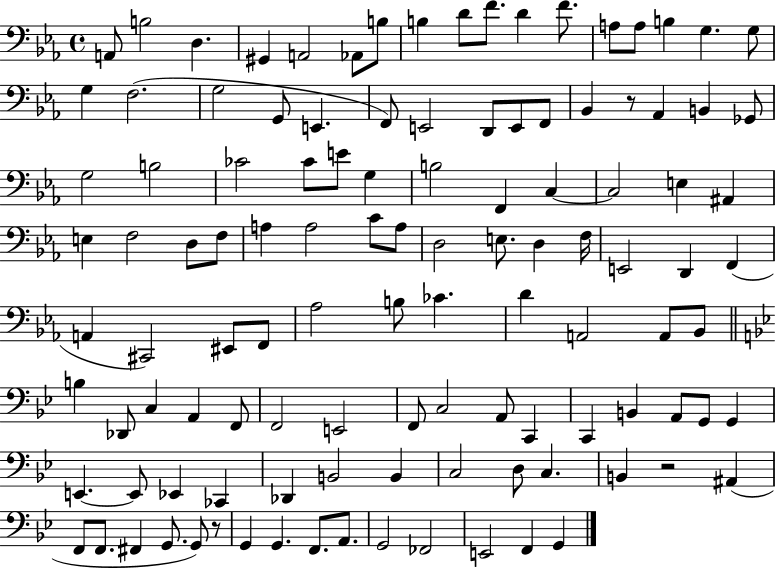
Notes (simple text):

A2/e B3/h D3/q. G#2/q A2/h Ab2/e B3/e B3/q D4/e F4/e. D4/q F4/e. A3/e A3/e B3/q G3/q. G3/e G3/q F3/h. G3/h G2/e E2/q. F2/e E2/h D2/e E2/e F2/e Bb2/q R/e Ab2/q B2/q Gb2/e G3/h B3/h Cb4/h Cb4/e E4/e G3/q B3/h F2/q C3/q C3/h E3/q A#2/q E3/q F3/h D3/e F3/e A3/q A3/h C4/e A3/e D3/h E3/e. D3/q F3/s E2/h D2/q F2/q A2/q C#2/h E#2/e F2/e Ab3/h B3/e Cb4/q. D4/q A2/h A2/e Bb2/e B3/q Db2/e C3/q A2/q F2/e F2/h E2/h F2/e C3/h A2/e C2/q C2/q B2/q A2/e G2/e G2/q E2/q. E2/e Eb2/q Cb2/q Db2/q B2/h B2/q C3/h D3/e C3/q. B2/q R/h A#2/q F2/e F2/e. F#2/q G2/e. G2/e R/e G2/q G2/q. F2/e. A2/e. G2/h Fb2/h E2/h F2/q G2/q